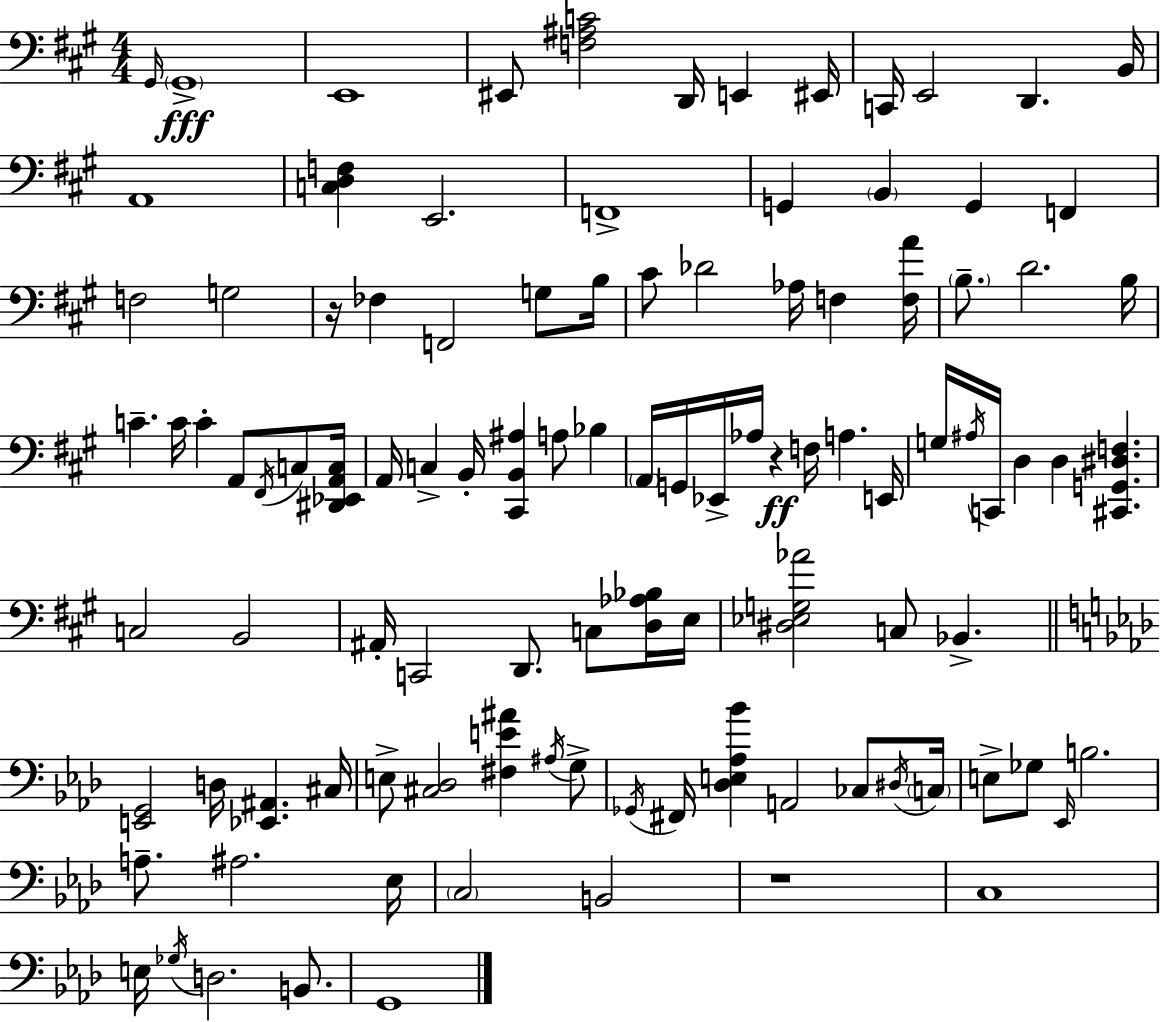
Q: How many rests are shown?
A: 3